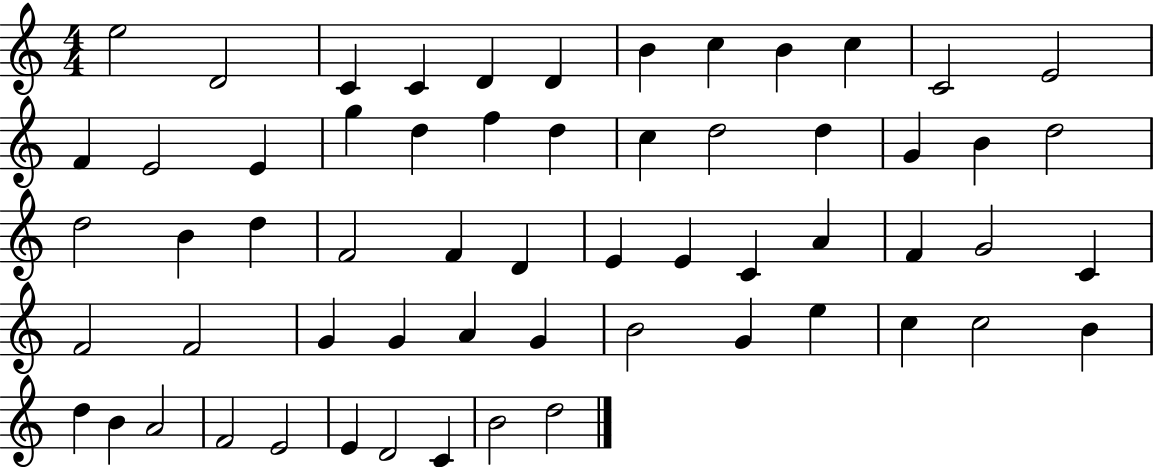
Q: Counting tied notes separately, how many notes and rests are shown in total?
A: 60